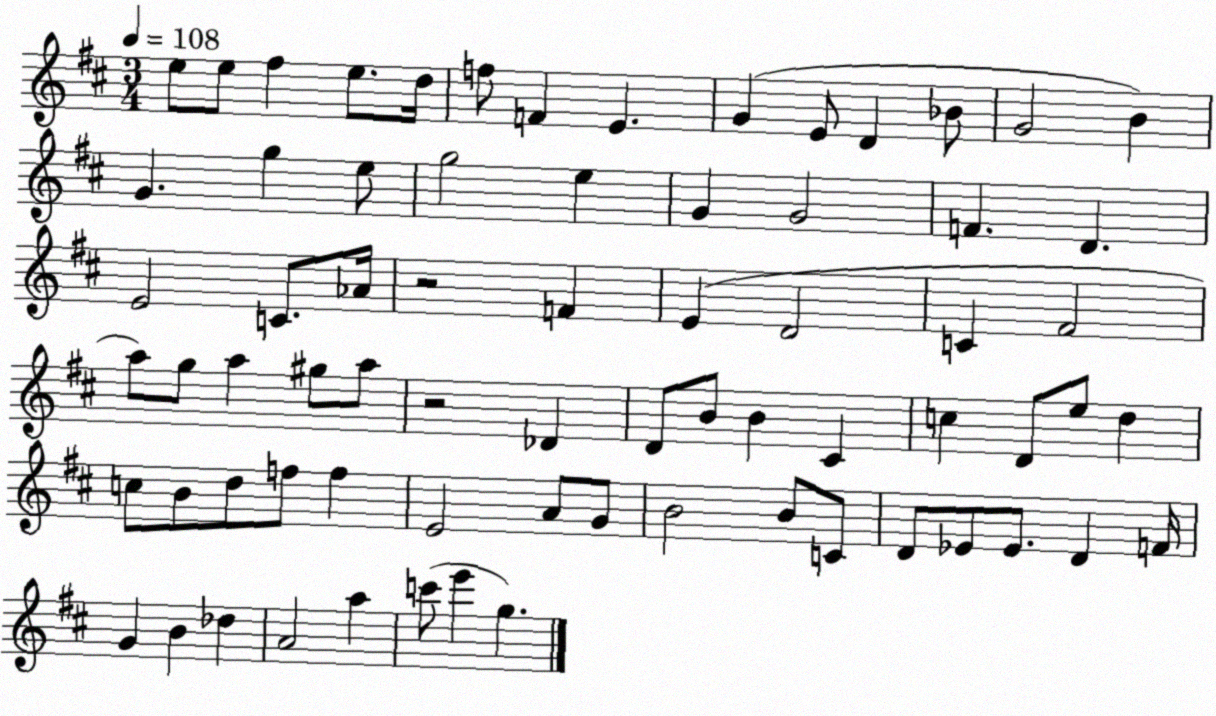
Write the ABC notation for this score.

X:1
T:
M:3/4
L:1/8
Q:1/4=108
K:D
e e f2 e3/2 d/2 | =f =F2 E3 | (G2 E D2 _B | G4 B2) |
G3 g2 e | g4 e2 | G2 G4 | =F3 D3 |
E4 =C3/2 _A/2 | z4 =F2 | (E2 D4 | =C2 F4 |
a) g a2 ^g a | z4 _D2 | D B B2 C2 | =c2 D e d2 |
=c B d =f =f2 | E4 A G | B4 B =C | D _E _E3/2 D2 =F/2 |
G2 B2 _d2 | A4 a2 | (=c' e'2 g3) |]